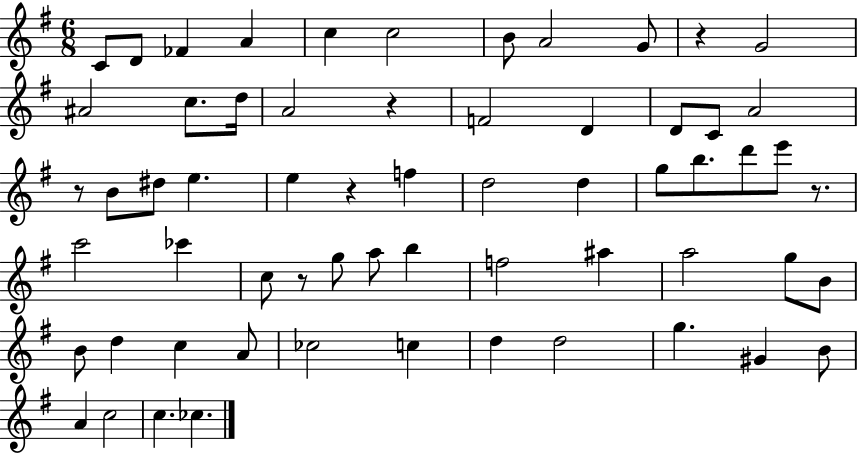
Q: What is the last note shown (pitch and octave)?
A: Cb5